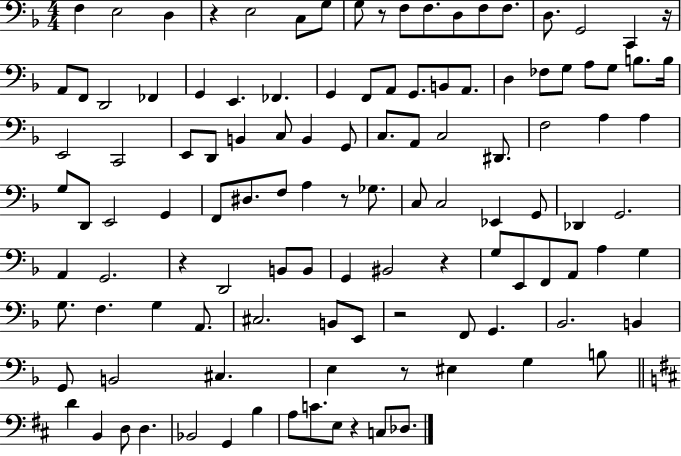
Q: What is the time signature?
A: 4/4